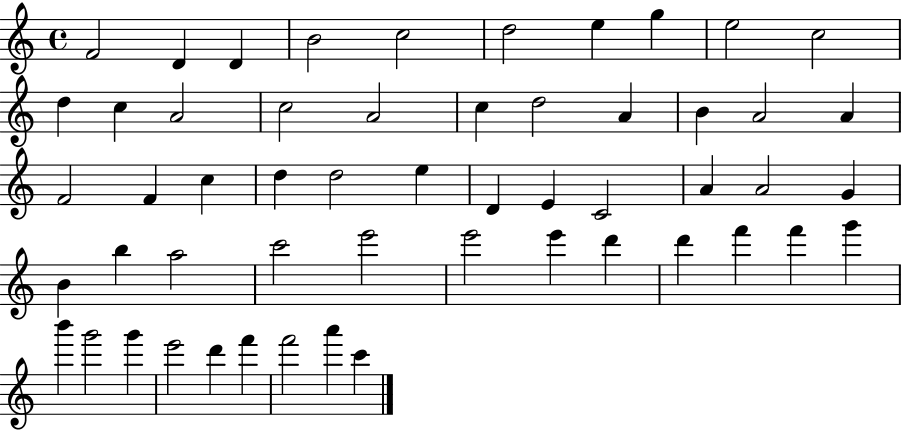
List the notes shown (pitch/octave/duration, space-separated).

F4/h D4/q D4/q B4/h C5/h D5/h E5/q G5/q E5/h C5/h D5/q C5/q A4/h C5/h A4/h C5/q D5/h A4/q B4/q A4/h A4/q F4/h F4/q C5/q D5/q D5/h E5/q D4/q E4/q C4/h A4/q A4/h G4/q B4/q B5/q A5/h C6/h E6/h E6/h E6/q D6/q D6/q F6/q F6/q G6/q B6/q G6/h G6/q E6/h D6/q F6/q F6/h A6/q C6/q